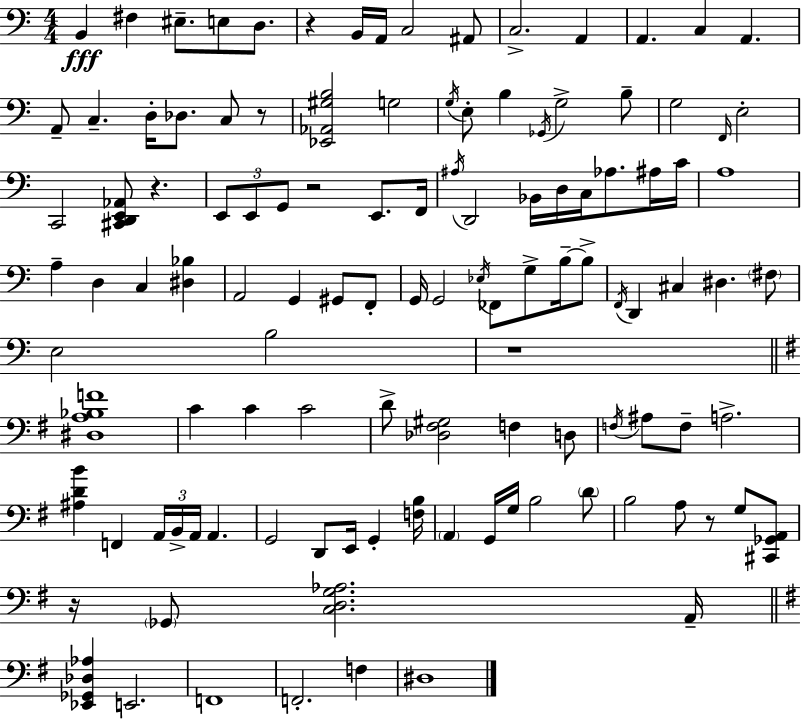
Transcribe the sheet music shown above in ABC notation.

X:1
T:
M:4/4
L:1/8
K:C clef=bass
!fff!B,,2 ^F,2 !tenuto!^E,3/2 =E, D,3/2 | z2 B,,/2 A,,/2 C,4 ^A,, | !accent!C,6 A,,2 | A,,3 C,2 A,,3 |
!tenuto!A,, !tenuto!C,3 .D,/2 _D,3/2 C, z | [_E,,_A,,^G,B,]4 =G,4 | {/G,/2} .E, B,2 {/_G,,/2} !accent!=G,4 !tenuto!B, | G,4 {F,,/2} .E,4 |
C,,4 [^C,,D,,E,,_A,,] z3 | (3E,, E,, G,, z4 E,,3/2 F,,/2 | {/^A,/2} D,,4 _B,,/2 D,/2 C,/2 _A,3/2 ^A,/2 C/2 | A,8 |
!tenuto!A,2 D,2 C,2 [^D,_B,]2 | A,,4 G,,2 ^G,, .F,, | G,,/2 G,,4 {/_E,/2} _F,, !accent!G, !tenuto!B,/2- !accent!B, | {/F,,/2} D,,2 ^C,2 ^D,3 ^F, |
E,4 B,4 | z8 ||
K:Em clef=bass
[^D,A,_B,=F]8 | C2 C2 C4 | !accent!D [_D,F,^G,]4 =F,2 =D, | {/=F,/2} ^A, !tenuto!=F, !accent!=A,6 |
[^A,DB]2 =F,,2 (3=A,,/2 !accent!B,,/2 =A,,/2 =A,,3 | G,,4 D,, E,,/2 .G,,2 [=F,B,]/2 | A,,2 G,,/2 G,/2 B,4 D | B,4 A, z G, [^C,,_G,,A,,] |
z/2 _G,, [C,D,=G,_A,]6 !tenuto!=A,,/2 ||
K:G clef=bass
[_E,,_G,,_D,_A,]2 =E,,6 | =F,,8 | .=F,,6 =F,2 | ^D,8 |]